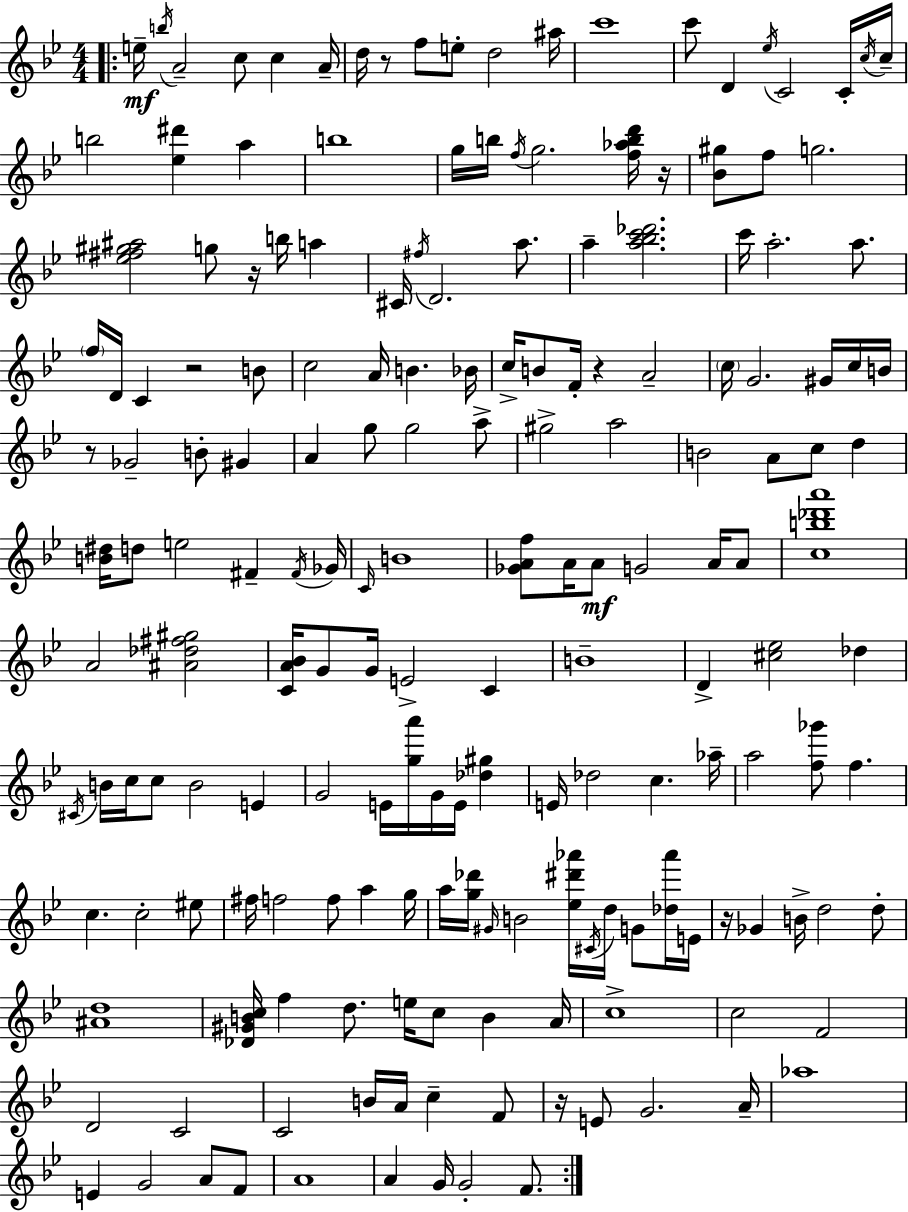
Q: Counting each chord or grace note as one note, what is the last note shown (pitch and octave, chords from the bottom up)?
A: F4